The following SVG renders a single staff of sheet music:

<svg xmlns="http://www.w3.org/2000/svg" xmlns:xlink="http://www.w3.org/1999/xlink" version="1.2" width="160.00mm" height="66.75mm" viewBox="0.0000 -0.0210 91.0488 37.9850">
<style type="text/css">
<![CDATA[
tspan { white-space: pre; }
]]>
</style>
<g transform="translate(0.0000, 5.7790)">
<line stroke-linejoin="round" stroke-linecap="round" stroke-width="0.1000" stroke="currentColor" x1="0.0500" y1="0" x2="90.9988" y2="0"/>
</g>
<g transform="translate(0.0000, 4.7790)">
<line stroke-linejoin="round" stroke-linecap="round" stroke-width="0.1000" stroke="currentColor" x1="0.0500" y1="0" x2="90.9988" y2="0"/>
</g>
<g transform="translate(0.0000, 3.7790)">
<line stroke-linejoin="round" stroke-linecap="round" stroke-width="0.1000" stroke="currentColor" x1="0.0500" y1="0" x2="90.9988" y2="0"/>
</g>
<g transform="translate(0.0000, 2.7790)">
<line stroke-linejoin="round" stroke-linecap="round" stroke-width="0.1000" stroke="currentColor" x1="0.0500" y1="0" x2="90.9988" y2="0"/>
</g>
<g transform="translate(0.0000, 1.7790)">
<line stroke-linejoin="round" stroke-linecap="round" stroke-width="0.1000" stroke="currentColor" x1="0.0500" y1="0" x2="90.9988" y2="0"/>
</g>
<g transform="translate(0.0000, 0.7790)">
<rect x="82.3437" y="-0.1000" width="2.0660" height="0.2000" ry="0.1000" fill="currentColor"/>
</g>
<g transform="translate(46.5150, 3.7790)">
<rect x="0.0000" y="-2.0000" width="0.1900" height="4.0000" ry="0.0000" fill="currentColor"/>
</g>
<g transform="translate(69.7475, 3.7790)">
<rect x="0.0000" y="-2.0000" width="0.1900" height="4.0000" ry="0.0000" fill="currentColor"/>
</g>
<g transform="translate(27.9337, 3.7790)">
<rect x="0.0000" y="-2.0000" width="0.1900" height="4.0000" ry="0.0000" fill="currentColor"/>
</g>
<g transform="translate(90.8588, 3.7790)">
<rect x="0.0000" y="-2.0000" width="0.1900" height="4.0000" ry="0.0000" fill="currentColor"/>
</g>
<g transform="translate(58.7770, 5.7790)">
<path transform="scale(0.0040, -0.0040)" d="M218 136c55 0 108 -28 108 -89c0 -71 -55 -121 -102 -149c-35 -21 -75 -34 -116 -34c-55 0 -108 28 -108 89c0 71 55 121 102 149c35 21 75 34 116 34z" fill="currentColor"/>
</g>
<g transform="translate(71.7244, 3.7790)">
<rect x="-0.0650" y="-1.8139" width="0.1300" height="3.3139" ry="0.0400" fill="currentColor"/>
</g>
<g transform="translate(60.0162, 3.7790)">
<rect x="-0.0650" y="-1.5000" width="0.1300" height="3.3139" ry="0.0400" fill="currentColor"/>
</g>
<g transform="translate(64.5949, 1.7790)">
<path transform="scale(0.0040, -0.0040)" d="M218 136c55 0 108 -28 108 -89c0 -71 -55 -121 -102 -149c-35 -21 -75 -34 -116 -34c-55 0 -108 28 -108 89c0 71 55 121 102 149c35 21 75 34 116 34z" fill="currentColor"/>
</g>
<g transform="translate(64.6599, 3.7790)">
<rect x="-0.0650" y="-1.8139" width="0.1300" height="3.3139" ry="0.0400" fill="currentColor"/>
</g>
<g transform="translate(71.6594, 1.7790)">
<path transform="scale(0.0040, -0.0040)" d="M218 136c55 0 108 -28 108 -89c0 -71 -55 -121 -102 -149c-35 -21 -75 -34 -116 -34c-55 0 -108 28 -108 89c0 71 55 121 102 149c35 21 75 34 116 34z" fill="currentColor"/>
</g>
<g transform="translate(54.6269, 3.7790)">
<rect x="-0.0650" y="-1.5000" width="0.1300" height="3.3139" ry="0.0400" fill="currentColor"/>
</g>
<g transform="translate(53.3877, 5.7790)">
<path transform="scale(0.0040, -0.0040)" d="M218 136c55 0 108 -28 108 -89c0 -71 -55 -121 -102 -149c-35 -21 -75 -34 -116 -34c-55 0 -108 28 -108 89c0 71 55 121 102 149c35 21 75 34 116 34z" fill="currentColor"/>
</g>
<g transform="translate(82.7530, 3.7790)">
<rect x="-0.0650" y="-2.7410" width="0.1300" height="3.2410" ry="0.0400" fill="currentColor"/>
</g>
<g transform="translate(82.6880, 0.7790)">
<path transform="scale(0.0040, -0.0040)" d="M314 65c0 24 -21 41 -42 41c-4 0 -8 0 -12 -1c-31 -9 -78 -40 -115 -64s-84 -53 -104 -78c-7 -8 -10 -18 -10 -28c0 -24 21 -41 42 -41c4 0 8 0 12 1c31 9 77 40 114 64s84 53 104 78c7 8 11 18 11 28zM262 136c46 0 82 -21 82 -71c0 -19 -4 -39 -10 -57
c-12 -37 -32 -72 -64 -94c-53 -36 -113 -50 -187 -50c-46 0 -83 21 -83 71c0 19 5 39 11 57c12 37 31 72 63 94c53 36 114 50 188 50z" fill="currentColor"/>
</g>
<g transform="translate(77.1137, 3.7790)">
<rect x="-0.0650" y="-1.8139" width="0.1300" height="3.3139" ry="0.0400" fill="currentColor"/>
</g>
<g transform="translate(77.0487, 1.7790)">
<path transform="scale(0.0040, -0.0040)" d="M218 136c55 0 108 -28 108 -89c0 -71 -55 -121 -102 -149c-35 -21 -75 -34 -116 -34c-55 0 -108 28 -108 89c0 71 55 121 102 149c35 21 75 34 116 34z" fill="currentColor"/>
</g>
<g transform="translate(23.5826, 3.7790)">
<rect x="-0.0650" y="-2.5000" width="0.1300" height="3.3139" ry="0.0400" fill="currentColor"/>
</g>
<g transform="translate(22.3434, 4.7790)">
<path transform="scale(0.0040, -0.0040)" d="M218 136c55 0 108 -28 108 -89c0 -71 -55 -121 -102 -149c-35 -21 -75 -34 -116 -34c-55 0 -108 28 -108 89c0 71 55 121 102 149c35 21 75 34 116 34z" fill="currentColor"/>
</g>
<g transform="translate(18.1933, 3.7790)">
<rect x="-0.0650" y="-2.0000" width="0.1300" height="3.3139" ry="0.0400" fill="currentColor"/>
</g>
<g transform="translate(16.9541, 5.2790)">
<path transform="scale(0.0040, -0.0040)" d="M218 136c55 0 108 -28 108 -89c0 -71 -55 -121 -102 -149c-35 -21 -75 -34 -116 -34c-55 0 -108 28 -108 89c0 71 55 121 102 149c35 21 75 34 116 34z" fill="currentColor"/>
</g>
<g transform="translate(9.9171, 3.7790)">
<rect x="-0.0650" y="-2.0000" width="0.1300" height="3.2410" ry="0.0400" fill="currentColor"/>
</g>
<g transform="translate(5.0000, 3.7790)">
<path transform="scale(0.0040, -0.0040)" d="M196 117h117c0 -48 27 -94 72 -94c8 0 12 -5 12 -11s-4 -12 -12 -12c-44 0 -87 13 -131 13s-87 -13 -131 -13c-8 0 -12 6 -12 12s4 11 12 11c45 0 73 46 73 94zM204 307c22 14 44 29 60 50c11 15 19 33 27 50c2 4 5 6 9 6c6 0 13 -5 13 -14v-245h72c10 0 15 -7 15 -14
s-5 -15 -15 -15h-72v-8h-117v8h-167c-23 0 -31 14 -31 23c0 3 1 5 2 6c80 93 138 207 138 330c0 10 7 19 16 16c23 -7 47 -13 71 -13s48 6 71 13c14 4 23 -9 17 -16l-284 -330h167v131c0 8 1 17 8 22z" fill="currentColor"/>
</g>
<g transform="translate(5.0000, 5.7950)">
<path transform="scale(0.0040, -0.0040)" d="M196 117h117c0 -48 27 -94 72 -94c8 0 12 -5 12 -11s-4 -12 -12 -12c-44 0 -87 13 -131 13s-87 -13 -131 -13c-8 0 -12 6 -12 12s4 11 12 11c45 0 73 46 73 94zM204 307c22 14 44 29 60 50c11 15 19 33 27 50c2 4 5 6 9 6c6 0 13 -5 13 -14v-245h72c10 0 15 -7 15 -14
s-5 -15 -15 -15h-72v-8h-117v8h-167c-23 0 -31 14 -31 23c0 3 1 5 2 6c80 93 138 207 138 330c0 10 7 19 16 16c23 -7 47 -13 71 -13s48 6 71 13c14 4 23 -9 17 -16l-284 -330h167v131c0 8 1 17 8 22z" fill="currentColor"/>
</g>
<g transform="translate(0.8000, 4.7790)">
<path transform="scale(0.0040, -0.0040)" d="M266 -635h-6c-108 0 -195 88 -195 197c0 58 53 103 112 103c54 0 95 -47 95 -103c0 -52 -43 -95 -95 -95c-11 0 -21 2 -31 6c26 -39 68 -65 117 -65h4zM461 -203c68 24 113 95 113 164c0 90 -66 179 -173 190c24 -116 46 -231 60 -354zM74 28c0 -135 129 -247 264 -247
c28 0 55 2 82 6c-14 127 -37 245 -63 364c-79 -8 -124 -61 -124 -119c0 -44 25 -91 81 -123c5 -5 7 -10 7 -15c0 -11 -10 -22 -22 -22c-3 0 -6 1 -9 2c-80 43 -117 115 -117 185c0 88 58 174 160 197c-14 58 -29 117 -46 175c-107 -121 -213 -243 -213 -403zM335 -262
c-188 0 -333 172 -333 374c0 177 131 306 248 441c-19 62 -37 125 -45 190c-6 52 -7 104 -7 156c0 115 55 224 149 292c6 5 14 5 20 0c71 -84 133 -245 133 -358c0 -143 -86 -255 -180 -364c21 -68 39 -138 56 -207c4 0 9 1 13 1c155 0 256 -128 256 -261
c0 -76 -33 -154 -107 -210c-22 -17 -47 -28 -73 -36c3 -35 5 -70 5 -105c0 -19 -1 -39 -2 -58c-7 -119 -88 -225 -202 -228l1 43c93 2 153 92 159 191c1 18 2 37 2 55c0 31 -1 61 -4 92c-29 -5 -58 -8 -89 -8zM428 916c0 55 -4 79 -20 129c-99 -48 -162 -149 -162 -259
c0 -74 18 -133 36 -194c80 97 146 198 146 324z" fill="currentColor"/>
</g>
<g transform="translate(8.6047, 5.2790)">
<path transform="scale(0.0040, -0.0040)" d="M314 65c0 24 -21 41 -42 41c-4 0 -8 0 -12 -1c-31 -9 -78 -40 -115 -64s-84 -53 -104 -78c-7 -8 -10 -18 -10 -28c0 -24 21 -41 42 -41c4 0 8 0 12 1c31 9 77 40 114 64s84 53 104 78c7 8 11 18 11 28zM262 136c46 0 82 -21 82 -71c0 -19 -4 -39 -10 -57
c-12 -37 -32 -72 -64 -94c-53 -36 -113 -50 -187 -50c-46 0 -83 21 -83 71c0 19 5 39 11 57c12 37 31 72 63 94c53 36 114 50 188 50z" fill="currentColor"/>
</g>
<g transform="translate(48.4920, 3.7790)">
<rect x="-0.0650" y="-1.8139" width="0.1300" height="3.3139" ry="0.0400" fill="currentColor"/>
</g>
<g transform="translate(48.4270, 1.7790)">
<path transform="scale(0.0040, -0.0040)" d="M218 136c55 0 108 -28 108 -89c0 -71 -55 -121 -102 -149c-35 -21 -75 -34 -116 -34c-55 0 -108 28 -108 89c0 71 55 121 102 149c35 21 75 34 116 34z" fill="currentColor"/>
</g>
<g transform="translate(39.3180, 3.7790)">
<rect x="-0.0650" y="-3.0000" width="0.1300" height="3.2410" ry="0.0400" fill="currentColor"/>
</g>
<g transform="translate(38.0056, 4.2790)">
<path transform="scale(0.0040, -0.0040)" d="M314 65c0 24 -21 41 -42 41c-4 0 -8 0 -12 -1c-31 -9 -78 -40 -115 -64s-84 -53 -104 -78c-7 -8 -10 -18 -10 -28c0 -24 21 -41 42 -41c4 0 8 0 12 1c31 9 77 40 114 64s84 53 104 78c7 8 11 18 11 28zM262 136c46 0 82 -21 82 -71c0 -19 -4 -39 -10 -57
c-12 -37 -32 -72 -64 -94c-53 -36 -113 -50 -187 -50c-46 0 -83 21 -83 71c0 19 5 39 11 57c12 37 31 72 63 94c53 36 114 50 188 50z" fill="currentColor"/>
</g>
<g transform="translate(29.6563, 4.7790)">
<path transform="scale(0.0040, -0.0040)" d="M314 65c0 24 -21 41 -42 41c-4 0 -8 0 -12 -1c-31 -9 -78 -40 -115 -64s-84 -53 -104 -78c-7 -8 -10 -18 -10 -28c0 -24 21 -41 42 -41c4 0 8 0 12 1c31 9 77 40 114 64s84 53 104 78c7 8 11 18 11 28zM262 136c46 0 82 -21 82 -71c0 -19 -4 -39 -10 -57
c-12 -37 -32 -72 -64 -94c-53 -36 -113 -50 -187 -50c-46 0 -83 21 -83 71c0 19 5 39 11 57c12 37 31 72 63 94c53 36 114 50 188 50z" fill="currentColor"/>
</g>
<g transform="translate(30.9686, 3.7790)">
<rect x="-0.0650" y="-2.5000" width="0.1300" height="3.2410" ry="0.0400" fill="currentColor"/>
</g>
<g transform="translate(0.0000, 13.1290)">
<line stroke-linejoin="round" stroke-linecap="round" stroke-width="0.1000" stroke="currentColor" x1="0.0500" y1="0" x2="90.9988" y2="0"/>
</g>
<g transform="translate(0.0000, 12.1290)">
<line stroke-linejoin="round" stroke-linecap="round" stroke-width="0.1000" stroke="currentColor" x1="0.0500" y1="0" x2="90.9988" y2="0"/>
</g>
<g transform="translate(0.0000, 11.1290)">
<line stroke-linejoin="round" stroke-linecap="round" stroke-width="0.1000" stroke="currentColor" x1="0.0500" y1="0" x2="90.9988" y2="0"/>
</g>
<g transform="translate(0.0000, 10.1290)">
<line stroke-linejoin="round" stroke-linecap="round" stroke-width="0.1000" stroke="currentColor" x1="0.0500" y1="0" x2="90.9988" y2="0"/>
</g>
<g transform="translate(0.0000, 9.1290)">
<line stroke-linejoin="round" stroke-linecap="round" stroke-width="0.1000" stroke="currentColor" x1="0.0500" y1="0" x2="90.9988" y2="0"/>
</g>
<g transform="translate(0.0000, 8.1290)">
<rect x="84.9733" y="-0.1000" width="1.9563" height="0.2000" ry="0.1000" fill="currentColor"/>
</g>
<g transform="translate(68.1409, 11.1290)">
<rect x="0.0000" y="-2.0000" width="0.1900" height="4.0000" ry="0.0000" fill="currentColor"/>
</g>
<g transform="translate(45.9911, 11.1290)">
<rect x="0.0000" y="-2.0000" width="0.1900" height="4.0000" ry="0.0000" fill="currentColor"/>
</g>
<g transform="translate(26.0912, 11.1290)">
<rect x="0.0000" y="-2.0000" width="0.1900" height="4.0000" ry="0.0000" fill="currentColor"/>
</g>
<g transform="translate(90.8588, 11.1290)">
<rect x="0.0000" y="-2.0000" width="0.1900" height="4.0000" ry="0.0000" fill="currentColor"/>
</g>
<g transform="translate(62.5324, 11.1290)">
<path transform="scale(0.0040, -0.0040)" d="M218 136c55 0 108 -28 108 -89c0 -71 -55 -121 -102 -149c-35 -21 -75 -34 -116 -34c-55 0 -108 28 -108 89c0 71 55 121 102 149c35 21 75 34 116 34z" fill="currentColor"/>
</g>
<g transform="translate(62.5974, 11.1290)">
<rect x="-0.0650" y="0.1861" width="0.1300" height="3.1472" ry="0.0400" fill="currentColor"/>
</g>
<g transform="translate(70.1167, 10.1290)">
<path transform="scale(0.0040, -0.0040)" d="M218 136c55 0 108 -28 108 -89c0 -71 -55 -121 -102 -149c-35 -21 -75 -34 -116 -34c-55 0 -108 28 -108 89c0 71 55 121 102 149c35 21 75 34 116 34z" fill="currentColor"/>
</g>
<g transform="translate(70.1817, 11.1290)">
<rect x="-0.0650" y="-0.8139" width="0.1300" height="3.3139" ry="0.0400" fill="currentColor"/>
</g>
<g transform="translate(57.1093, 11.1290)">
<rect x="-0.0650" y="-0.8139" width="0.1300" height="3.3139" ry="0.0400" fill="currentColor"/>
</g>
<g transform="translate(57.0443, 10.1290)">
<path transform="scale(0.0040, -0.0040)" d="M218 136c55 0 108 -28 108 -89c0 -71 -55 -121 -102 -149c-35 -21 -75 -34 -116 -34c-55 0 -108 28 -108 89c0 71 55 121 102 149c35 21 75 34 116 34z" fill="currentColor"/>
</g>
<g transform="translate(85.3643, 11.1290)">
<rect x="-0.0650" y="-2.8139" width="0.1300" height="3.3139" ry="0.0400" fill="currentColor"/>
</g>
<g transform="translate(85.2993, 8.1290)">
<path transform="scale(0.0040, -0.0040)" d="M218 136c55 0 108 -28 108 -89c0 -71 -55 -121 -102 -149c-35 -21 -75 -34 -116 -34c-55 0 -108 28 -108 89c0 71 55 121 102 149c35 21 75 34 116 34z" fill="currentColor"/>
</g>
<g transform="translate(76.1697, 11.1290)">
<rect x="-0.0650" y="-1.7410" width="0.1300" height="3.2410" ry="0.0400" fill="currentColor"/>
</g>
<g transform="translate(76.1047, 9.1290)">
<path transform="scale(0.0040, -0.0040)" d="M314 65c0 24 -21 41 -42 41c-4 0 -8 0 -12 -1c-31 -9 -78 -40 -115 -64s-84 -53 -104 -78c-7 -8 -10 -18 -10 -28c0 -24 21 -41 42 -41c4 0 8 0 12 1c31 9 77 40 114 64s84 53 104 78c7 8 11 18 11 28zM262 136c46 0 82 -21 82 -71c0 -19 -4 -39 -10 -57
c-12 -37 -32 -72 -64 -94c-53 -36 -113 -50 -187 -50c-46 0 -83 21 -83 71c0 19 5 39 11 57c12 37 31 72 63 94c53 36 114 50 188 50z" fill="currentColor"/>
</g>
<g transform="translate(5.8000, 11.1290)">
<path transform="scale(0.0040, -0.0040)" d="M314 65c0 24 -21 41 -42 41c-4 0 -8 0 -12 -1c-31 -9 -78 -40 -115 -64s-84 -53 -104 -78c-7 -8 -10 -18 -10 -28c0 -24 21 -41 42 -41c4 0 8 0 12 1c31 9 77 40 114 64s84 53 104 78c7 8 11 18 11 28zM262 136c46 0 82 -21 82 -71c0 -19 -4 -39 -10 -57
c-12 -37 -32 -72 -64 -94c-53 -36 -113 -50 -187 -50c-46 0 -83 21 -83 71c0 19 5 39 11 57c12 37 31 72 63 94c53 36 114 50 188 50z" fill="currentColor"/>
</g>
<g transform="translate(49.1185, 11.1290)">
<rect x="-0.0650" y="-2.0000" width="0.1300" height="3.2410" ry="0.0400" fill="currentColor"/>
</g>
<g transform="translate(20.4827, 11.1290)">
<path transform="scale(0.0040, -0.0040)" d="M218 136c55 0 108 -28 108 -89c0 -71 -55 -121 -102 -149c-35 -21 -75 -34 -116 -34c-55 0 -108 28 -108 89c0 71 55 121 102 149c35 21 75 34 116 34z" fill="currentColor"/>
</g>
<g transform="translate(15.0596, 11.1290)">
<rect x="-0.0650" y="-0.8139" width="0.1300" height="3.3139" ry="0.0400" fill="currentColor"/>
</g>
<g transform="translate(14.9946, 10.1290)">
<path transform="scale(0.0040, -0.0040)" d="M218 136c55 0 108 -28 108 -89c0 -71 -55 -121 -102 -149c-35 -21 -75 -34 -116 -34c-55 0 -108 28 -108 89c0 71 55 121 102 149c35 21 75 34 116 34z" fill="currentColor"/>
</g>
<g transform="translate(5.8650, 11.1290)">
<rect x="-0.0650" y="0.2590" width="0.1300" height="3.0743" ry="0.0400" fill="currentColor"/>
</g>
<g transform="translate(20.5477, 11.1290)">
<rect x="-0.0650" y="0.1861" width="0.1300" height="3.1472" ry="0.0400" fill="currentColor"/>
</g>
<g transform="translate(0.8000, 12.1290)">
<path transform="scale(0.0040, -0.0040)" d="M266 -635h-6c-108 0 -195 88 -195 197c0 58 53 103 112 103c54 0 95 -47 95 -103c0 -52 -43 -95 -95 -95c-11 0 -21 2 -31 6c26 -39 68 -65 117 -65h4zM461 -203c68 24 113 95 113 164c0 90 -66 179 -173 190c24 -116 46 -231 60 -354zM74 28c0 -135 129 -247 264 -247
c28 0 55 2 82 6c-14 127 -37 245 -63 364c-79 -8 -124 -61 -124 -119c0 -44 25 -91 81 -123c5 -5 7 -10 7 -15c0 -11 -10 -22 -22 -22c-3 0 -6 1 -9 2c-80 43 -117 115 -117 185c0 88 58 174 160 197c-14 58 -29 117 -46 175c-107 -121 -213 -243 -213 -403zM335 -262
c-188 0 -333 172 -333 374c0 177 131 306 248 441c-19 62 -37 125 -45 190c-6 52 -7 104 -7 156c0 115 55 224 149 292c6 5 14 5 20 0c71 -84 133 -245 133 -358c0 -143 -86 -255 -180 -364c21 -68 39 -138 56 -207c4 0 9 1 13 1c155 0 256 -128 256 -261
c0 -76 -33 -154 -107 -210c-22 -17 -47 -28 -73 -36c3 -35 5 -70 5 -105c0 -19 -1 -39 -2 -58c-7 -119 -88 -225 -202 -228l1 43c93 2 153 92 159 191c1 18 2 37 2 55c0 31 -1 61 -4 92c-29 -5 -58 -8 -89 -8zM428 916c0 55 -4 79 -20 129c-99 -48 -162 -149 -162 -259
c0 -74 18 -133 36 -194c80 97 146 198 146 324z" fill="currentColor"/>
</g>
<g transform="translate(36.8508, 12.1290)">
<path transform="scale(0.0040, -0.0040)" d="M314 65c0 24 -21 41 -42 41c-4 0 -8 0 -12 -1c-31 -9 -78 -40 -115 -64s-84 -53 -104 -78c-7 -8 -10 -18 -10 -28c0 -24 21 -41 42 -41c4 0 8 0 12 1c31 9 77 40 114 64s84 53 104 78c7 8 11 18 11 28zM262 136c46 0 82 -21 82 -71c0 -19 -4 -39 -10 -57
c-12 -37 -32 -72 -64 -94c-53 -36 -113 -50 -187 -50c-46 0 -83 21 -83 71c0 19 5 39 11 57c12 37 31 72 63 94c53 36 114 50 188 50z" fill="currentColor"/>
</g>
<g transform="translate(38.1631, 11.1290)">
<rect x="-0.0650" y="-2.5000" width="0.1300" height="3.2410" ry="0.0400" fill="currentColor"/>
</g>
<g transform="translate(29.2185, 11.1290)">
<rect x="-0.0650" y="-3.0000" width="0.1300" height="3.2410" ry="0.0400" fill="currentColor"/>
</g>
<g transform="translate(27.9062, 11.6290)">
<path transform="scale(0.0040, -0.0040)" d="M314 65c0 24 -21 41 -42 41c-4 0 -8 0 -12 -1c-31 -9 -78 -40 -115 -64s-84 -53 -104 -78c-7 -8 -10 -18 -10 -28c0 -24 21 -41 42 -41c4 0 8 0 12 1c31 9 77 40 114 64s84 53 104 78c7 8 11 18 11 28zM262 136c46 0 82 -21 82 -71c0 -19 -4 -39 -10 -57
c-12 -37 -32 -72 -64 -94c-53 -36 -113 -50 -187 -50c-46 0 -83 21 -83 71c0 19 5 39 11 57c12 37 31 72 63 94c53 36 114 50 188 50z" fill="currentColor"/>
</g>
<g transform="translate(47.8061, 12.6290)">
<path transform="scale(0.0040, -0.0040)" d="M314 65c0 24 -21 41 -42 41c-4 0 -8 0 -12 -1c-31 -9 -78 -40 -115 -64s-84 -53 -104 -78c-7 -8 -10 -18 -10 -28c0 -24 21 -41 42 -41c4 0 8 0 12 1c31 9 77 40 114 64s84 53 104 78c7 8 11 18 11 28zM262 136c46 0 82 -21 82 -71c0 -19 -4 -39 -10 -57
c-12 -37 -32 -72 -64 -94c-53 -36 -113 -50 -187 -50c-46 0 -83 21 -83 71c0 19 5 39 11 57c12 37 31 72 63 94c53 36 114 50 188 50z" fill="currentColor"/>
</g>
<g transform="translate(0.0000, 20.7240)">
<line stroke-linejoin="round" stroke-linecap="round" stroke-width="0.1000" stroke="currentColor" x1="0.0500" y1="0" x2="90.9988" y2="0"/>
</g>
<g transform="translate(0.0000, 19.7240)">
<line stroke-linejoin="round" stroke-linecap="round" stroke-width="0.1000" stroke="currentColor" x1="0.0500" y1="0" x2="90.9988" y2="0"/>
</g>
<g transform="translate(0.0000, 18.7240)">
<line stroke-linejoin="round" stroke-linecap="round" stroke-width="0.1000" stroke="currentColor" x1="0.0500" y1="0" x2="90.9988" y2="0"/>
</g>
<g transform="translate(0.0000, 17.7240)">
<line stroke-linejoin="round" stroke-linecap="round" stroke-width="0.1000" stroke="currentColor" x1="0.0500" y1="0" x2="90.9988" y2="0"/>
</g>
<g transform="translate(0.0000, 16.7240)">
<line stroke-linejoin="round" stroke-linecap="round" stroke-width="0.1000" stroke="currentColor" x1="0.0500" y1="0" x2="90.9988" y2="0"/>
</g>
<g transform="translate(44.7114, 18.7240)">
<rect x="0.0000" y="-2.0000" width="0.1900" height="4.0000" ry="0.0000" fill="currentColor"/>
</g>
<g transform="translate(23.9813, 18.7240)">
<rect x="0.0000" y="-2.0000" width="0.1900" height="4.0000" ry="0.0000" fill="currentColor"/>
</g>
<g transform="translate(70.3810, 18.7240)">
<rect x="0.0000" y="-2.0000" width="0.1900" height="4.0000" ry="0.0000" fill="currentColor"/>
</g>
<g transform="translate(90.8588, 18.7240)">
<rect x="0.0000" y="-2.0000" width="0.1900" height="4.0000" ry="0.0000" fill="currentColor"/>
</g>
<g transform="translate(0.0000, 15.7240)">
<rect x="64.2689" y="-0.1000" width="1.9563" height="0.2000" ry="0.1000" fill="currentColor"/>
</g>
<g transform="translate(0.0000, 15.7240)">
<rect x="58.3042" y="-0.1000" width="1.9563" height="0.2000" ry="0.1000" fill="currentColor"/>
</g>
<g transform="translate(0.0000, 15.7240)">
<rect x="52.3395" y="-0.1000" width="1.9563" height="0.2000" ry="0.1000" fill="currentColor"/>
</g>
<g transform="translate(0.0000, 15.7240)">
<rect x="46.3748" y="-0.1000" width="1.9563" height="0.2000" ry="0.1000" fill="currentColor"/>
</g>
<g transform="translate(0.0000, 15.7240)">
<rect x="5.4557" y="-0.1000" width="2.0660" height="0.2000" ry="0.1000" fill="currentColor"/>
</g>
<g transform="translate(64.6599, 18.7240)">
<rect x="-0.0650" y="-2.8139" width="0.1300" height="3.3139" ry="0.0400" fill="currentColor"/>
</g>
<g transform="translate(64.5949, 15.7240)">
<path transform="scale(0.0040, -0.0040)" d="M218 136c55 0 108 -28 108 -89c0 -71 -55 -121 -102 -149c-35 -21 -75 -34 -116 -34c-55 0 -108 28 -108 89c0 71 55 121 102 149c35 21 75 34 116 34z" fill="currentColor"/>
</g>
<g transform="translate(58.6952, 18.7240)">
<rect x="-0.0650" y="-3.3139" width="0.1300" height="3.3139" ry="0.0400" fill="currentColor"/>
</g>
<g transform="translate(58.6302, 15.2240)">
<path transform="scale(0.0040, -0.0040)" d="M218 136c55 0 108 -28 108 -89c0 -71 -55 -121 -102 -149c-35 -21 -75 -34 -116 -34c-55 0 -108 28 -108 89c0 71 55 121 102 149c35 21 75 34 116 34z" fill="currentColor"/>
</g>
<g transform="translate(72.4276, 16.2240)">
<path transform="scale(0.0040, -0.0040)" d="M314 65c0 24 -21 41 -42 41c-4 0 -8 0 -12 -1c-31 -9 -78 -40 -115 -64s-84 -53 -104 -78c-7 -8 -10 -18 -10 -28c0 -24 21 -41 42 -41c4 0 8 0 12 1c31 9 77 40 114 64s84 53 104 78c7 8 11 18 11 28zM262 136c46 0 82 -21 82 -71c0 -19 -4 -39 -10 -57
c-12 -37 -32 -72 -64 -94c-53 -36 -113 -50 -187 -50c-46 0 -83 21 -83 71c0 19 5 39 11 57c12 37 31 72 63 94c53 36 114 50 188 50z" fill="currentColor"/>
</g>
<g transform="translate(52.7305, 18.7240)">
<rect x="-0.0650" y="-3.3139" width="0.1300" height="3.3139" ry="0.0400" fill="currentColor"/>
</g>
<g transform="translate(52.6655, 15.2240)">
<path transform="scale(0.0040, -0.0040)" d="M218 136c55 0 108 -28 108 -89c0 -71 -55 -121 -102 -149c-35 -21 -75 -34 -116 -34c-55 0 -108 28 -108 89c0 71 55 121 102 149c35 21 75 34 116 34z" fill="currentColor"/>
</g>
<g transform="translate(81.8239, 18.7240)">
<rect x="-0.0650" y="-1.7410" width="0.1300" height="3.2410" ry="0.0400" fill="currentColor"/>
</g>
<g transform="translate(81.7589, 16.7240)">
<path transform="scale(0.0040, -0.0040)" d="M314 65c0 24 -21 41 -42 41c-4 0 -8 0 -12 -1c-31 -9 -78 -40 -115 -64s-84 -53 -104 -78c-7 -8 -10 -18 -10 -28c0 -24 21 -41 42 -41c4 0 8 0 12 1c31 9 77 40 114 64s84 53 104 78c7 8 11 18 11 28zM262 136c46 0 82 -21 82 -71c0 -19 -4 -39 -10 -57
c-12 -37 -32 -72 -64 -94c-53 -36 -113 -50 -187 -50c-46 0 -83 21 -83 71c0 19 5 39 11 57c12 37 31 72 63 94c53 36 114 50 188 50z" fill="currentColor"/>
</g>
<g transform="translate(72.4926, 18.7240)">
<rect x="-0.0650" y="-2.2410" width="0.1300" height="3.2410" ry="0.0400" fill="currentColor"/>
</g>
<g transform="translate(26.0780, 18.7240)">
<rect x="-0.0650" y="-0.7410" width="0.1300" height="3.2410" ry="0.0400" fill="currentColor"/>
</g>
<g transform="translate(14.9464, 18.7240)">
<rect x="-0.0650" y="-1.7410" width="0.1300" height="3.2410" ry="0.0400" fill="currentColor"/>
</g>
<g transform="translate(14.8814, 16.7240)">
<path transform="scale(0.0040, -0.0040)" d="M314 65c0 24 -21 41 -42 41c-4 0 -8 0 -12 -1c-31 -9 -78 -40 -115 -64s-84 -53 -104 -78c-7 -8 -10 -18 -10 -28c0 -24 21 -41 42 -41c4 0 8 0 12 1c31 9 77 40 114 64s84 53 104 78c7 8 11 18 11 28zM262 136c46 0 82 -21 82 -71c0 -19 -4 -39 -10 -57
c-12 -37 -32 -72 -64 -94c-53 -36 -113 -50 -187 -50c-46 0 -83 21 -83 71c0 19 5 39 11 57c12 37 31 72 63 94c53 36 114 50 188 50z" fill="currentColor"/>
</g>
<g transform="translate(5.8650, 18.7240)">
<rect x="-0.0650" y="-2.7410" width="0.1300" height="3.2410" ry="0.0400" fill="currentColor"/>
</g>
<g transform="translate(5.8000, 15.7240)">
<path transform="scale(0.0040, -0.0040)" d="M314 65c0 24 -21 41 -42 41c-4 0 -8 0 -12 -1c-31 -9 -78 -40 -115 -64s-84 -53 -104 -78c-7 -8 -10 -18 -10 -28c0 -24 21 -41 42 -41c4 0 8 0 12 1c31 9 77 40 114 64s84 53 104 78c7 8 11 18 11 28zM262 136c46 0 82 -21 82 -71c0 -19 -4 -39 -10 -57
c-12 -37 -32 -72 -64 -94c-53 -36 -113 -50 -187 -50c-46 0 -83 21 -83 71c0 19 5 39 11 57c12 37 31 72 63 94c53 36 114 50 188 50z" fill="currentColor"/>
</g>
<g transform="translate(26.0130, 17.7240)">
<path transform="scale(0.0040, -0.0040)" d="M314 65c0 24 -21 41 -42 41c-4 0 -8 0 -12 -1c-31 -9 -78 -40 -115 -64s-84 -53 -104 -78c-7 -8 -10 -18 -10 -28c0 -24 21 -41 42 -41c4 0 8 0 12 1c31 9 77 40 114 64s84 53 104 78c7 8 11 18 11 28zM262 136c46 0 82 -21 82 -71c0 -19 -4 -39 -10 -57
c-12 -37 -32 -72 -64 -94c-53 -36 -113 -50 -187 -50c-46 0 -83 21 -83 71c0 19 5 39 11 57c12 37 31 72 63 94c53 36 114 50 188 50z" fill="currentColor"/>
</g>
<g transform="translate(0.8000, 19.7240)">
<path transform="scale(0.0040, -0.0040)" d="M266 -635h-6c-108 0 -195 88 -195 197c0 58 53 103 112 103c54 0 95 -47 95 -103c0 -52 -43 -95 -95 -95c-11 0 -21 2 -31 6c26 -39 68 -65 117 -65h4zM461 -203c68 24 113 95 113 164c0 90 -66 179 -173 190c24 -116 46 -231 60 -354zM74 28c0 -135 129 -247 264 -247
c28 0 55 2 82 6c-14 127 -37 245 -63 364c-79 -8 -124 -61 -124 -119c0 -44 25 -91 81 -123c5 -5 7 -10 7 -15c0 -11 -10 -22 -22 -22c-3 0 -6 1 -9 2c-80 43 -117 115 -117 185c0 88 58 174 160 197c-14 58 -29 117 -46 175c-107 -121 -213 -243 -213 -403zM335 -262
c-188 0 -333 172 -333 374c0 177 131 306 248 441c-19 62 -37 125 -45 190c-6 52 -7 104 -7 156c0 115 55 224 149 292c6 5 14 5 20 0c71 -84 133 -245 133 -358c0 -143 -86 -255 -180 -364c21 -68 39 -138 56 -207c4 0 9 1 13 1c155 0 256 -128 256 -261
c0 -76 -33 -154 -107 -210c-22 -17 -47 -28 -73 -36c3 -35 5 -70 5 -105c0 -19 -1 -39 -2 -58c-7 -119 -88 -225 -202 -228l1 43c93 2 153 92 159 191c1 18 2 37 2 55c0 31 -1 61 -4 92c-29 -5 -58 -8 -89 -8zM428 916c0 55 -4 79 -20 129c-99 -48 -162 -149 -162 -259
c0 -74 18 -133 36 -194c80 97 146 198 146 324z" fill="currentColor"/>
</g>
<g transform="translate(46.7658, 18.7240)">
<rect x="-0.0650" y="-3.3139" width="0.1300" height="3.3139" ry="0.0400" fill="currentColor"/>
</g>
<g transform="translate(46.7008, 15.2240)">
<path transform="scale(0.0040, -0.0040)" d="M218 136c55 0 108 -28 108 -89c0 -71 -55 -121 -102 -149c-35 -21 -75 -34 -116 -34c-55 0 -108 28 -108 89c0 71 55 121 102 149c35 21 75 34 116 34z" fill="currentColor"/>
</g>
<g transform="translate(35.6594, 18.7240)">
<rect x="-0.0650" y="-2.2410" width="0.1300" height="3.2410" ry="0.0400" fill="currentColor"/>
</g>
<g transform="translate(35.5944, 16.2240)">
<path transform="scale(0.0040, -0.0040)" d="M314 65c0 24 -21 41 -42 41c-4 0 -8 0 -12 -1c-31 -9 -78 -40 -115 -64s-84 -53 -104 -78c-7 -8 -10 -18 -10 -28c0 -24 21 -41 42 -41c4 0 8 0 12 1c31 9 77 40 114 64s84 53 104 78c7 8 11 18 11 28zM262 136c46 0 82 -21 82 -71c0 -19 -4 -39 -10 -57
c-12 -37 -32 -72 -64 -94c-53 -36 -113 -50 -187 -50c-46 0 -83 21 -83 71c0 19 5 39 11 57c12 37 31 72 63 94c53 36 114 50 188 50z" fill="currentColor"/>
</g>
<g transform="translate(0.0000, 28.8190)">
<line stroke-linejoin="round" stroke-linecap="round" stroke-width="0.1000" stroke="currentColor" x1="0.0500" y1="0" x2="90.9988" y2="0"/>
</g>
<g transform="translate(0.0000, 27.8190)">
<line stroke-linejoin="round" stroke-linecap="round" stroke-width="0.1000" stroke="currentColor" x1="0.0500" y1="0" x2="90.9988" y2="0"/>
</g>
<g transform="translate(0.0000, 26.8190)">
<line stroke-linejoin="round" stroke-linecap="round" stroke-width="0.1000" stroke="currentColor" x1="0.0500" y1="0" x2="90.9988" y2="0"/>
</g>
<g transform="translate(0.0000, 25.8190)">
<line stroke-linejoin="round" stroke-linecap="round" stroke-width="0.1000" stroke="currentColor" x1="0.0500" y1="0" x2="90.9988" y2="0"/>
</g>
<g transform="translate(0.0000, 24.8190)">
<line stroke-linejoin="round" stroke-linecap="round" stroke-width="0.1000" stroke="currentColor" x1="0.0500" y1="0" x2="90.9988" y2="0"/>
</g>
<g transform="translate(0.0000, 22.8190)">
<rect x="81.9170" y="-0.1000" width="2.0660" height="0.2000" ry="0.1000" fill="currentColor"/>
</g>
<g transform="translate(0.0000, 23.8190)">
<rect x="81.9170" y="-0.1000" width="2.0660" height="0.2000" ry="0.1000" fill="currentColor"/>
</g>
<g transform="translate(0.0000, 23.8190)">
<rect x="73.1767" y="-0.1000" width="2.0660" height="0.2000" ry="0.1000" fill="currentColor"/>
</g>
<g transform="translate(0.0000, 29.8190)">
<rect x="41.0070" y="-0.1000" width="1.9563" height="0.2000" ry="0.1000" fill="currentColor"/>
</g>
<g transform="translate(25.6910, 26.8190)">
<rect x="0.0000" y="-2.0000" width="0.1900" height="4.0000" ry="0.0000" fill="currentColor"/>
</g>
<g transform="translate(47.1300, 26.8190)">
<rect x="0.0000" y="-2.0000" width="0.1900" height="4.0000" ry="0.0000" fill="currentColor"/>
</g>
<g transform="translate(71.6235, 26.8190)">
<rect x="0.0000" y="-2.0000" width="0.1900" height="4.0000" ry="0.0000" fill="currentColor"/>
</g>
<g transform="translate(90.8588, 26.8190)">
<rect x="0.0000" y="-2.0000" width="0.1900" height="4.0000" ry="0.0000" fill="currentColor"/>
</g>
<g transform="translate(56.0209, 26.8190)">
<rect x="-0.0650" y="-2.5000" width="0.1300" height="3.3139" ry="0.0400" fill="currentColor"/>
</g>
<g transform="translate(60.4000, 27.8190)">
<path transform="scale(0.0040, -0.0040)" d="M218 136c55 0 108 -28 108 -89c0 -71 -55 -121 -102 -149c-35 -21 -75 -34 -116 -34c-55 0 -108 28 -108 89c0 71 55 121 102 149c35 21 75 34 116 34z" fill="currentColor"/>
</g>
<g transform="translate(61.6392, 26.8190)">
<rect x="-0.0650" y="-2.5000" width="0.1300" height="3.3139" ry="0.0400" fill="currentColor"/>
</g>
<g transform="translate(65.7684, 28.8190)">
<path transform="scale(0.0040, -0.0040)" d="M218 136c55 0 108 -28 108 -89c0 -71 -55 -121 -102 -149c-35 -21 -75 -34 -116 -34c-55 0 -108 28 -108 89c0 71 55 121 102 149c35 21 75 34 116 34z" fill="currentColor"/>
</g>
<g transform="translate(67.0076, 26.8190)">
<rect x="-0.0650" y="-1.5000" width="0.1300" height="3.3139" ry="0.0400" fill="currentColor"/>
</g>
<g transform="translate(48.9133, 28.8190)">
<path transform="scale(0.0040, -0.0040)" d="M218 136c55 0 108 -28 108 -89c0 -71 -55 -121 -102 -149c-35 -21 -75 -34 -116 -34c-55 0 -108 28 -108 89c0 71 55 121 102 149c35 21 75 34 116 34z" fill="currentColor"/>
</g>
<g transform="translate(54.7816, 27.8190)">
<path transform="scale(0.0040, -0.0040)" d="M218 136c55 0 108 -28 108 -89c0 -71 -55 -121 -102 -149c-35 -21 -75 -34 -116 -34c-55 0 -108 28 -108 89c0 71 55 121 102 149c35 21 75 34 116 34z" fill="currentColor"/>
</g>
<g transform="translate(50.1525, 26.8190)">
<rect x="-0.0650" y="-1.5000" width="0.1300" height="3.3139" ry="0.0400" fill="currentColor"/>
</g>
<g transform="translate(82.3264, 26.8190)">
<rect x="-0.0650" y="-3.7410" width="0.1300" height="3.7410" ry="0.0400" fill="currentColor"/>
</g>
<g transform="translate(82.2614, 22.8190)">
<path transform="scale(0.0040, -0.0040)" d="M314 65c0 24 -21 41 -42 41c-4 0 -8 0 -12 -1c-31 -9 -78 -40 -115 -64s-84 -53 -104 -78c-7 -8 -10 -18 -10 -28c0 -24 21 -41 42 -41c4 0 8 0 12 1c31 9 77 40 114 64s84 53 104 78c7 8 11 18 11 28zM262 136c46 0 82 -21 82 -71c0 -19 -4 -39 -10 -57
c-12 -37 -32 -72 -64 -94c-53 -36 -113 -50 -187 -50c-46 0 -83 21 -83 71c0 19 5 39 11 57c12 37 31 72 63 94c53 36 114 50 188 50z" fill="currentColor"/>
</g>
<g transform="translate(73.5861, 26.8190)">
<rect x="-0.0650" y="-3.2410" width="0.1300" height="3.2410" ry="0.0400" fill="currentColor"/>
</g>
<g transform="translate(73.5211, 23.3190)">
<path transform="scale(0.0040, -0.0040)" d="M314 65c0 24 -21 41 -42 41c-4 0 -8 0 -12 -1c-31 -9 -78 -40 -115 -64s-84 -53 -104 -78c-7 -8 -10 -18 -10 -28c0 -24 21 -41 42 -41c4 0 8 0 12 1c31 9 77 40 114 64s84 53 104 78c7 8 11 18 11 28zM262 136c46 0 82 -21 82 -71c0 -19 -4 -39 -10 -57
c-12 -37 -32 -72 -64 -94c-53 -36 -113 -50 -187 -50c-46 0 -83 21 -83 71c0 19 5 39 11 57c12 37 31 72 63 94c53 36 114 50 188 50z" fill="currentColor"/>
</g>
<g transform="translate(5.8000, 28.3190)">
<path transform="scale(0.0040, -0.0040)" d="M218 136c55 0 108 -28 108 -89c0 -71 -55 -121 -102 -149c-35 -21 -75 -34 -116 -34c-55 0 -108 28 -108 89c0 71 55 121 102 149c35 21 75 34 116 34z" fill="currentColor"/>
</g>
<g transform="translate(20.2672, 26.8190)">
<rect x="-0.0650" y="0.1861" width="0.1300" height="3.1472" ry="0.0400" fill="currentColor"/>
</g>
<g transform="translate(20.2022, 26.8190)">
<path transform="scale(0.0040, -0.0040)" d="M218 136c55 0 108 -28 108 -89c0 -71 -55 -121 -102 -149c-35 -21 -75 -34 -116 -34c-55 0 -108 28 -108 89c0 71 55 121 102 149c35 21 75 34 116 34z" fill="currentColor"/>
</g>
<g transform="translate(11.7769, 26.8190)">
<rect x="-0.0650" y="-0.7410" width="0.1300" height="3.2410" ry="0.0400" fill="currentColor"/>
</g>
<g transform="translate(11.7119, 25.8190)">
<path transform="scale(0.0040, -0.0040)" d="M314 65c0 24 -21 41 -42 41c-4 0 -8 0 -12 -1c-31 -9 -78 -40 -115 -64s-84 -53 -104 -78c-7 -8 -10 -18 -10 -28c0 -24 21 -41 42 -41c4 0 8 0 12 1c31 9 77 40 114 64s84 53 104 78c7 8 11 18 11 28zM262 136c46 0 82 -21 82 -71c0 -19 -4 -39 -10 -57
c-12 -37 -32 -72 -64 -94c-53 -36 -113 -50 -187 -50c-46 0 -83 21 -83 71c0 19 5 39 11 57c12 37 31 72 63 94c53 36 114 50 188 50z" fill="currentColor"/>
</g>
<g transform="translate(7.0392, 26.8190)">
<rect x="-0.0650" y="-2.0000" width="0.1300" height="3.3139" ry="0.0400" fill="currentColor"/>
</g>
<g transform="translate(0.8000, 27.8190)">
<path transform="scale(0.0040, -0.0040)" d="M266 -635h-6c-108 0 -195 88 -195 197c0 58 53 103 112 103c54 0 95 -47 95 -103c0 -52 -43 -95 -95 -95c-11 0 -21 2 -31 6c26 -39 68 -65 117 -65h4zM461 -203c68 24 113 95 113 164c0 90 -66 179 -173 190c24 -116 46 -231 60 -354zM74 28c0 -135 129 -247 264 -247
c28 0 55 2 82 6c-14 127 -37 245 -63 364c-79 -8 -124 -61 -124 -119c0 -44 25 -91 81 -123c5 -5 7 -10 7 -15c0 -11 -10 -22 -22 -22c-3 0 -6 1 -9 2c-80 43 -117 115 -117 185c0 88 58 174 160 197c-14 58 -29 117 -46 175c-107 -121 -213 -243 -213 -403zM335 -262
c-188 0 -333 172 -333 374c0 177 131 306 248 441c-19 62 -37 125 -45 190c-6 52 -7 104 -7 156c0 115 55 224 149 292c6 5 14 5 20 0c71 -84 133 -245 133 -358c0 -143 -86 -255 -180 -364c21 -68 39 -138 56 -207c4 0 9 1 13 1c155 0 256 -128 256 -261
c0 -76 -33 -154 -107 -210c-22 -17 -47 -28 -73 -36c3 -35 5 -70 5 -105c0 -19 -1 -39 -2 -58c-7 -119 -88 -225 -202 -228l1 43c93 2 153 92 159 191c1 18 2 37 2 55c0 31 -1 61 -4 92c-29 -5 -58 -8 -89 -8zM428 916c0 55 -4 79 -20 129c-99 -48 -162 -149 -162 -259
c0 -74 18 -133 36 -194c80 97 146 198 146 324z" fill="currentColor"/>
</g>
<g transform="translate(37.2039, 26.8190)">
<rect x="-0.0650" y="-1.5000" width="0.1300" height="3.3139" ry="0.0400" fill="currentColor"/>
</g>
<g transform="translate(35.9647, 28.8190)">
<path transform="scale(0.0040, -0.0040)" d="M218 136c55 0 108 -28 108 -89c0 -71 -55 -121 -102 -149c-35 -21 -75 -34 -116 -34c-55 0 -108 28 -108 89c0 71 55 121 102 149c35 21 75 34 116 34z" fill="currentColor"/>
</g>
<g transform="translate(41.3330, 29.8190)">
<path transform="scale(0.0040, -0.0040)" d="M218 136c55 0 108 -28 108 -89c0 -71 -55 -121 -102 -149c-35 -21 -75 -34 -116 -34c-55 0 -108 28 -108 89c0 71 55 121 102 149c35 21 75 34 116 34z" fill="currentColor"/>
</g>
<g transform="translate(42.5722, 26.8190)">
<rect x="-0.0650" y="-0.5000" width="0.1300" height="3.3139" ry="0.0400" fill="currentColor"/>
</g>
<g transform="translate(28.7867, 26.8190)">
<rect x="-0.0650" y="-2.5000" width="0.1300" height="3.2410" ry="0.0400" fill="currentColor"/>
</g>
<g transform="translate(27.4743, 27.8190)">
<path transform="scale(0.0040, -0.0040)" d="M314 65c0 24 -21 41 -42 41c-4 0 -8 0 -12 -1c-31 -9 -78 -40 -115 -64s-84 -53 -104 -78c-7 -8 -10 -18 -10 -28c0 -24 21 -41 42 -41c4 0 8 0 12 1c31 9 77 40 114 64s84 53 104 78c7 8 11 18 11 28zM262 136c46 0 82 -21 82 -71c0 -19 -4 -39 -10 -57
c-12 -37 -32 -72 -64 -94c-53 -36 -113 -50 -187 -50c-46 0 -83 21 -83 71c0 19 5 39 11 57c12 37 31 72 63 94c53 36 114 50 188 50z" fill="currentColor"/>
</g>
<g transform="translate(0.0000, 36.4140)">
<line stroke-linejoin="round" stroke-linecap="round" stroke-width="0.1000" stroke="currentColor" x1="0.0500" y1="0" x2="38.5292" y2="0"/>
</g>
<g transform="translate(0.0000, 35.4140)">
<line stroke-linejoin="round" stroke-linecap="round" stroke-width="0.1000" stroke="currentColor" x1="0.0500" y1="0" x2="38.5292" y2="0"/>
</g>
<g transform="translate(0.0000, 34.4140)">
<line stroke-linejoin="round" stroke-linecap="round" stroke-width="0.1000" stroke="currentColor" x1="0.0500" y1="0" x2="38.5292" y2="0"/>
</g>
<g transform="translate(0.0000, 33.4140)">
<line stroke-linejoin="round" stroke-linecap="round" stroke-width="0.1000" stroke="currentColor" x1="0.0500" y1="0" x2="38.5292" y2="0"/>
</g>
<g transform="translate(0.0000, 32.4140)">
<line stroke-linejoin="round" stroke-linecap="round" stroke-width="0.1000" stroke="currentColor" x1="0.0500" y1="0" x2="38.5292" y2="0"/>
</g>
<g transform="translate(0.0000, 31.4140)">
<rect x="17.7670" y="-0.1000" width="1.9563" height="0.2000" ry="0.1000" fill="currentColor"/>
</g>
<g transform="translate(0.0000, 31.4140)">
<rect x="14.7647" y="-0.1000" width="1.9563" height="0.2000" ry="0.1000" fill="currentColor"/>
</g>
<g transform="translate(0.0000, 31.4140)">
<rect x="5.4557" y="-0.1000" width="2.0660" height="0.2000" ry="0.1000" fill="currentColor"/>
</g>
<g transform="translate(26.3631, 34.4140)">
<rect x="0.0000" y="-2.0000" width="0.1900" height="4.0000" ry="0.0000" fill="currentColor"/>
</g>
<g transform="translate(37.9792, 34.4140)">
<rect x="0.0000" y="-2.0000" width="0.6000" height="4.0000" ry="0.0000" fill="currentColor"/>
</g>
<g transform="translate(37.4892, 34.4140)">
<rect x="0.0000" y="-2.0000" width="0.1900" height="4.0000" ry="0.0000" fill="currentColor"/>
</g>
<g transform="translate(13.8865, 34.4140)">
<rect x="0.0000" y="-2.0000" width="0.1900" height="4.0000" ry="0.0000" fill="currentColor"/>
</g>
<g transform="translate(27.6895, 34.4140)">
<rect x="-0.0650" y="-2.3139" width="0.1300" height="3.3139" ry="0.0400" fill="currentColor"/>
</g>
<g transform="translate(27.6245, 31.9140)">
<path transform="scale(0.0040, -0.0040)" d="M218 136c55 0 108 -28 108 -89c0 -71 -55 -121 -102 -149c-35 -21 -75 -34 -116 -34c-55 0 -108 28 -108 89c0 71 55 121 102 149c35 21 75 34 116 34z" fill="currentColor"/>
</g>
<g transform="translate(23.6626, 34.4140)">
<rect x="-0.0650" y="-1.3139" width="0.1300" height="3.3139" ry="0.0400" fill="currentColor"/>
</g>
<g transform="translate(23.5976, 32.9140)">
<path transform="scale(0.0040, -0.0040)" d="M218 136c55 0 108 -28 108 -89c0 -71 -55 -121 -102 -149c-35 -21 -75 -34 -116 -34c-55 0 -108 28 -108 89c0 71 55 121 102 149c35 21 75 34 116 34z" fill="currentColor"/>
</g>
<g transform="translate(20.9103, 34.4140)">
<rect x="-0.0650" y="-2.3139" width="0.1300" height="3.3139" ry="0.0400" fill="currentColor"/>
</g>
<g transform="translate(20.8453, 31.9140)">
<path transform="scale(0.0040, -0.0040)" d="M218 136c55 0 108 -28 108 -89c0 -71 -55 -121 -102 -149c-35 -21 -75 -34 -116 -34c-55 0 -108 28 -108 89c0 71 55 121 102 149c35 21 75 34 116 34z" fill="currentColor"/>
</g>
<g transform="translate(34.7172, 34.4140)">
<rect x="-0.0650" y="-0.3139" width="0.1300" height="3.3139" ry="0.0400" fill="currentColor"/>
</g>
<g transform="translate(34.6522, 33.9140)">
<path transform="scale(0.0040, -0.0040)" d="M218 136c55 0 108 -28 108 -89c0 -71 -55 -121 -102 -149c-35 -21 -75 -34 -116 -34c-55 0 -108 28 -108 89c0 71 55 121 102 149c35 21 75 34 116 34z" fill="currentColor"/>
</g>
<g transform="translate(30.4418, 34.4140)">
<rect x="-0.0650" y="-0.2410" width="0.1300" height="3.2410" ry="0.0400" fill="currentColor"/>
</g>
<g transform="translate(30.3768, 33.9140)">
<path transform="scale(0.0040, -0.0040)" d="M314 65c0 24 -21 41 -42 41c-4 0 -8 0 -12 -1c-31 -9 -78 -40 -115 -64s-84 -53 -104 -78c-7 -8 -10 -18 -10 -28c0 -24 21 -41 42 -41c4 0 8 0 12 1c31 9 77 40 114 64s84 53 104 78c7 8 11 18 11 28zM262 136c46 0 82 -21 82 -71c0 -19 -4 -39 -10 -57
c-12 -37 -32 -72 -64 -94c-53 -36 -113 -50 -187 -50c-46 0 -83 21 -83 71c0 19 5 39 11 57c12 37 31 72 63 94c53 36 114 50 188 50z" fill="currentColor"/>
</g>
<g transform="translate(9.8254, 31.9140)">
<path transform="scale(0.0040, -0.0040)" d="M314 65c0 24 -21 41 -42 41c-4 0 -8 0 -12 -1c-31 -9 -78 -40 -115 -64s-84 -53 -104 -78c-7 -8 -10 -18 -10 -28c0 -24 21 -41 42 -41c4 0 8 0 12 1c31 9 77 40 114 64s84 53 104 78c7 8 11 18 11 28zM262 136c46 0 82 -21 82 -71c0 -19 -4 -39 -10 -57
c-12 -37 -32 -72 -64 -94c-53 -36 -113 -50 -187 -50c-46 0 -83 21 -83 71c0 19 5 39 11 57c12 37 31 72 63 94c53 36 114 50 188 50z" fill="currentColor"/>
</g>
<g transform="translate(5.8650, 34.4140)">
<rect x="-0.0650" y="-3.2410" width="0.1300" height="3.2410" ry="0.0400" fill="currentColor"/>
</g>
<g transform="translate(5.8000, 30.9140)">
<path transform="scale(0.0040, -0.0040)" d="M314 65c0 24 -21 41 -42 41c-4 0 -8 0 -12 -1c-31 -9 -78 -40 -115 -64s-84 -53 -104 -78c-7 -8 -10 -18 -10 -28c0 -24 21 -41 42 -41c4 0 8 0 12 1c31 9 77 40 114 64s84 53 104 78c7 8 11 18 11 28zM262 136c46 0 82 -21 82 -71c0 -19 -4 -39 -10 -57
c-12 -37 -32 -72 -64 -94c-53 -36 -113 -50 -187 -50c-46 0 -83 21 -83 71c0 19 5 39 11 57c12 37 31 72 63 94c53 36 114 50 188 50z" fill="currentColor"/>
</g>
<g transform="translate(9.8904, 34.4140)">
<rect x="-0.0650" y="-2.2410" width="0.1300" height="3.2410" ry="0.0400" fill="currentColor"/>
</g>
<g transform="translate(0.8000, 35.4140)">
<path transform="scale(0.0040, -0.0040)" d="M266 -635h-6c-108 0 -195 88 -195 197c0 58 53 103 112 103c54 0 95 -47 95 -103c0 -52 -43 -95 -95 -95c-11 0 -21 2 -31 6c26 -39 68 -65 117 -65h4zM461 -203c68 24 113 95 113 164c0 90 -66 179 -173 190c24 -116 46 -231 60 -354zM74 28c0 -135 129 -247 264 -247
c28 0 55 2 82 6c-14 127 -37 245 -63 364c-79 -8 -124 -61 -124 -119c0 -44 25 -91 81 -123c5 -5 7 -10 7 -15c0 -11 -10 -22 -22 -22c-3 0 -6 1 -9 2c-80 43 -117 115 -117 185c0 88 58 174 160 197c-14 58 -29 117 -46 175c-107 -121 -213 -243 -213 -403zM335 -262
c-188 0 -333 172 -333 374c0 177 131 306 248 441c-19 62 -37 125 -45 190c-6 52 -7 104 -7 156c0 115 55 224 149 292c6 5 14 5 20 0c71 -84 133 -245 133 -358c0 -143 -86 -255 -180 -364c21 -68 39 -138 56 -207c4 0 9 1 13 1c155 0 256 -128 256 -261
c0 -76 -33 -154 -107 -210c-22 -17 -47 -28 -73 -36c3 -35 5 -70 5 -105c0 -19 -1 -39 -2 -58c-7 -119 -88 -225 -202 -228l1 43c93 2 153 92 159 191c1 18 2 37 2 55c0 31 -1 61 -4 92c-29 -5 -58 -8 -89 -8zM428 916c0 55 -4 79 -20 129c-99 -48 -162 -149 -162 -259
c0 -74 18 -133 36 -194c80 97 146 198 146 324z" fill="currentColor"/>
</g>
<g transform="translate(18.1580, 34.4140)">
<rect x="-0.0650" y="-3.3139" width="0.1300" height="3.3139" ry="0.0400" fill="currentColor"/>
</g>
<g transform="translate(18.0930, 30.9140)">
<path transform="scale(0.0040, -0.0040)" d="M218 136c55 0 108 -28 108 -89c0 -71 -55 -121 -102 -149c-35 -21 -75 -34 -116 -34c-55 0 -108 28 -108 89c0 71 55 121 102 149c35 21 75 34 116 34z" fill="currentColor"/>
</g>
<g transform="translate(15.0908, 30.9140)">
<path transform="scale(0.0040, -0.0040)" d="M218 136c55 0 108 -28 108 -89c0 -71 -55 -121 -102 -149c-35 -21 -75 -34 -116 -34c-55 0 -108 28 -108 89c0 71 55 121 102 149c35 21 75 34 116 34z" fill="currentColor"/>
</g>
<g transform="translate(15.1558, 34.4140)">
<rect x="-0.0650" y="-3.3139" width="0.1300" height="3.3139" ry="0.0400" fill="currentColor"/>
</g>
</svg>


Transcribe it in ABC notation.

X:1
T:
M:4/4
L:1/8
K:C
F4 F2 G2 | G4 A4 | f2 E2 E2 f2 | f2 f2 a4 |
B4 d2 B2 | A4 G4 | F4 d2 B2 | d2 f4 a2 |
a4 f4 | d4 g4 | b2 b2 b2 a2 | g4 f4 |
F2 d4 B2 | G4 E2 C2 | E2 G2 G2 E2 | b4 c'4 |
b4 g4 | b2 b2 g2 e2 | g2 c4 c2 |]